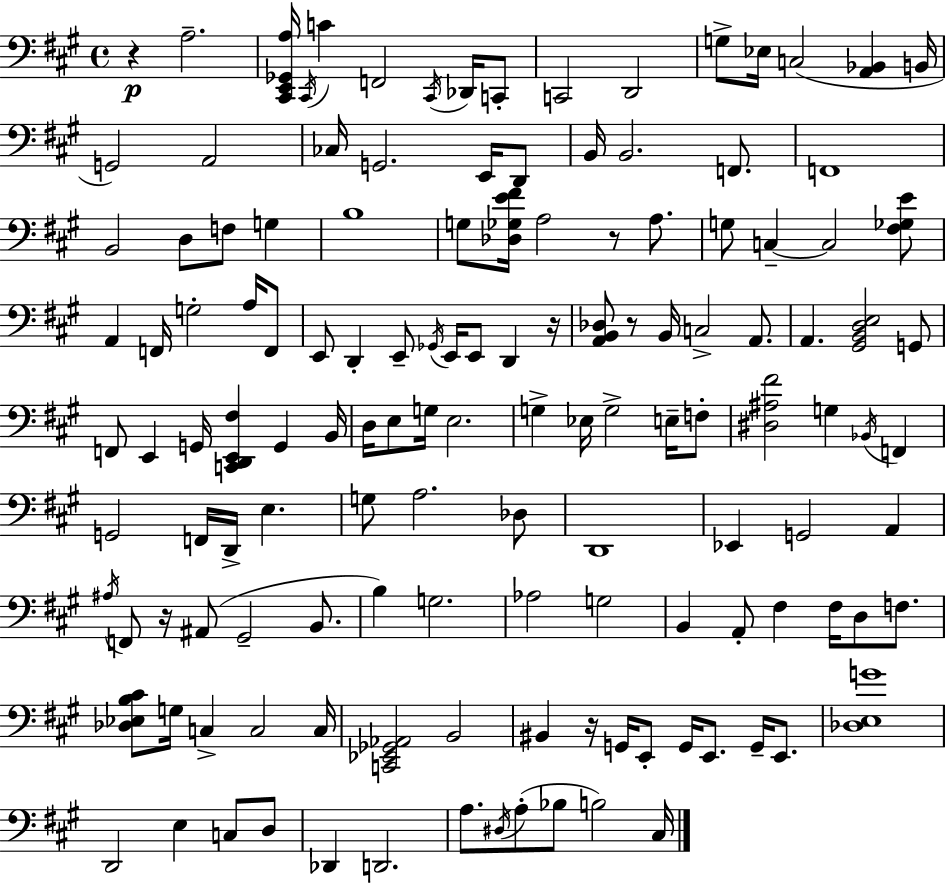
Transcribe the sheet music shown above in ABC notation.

X:1
T:
M:C
L:1/8
K:A clef=bass
!p!z2 !tenuto!A,6 | [C,,E,,_G,,A,]/2 {/C,,/2} =C2 =F,,4 {/^C,,/2} _D,,/2 .=C,, | =C,,4 D,,4 | !accent!=G, _E,/2 (=C,4 [A,,_B,,]2 =B,,/2 |
=G,,4) A,,4 | _C,/2 =G,,6 E,,/2 D,, | B,,/2 B,,6 =F,,3/2 | =F,,8 |
B,,4 D, =F, =G,2 | B,8 | =G, [_D,_G,EF]/2 A,4 z A,3/2 | =G, !tenuto!=C,2- =C,4 [F,_G,E] |
A,,2 =F,,/2 .=G,4 A,/2 =F,, | E,, .D,,2 !tenuto!E,, {/_G,,/2} E,,/2 E,, D,,2 z/2 | [A,,B,,_D,] z B,,/2 !accent!=C,4 A,,3/2 | A,,3 [G,,B,,D,E,]4 =G,, |
=F,, E,,2 =G,,/2 [=C,,D,,E,,^F,]2 =G,,2 B,,/2 | D,/2 E, =G,/2 E,6 | !accent!=G,2 _E,/2 !accent!=G,4 !tenuto!=E,/2 .=F, | [^D,^A,F]4 =G,2 {/_B,,/2} =F,,2 |
=G,,4 =F,,/2 !accent!D,,/2 E,3 | =G, A,6 _D, | D,,8 | _E,,2 =G,,4 A,,2 |
{/^A,/2} =F,, z/2 (^A,, !tenuto!G,,4 B,,3/2 | B,2) =G,6 | _A,4 =G,4 | B,,2 .A,, F,2 F,/2 D, =F,3/2 |
[_D,_E,B,C] =G,/2 !accent!=C,2 =C,4 =C,/2 | [=C,,_E,,_G,,_A,,]4 B,,4 | ^B,,2 z/2 =G,,/2 .E,, =G,,/2 E,,3/2 !tenuto!=G,,/2 E,,3/2 | [_D,E,=G]8 |
D,,4 E,2 =C, D, | _D,,2 =D,,6 | A,3/2 {/^D,/2} (.A, _B, =B,4) C,/2 |]